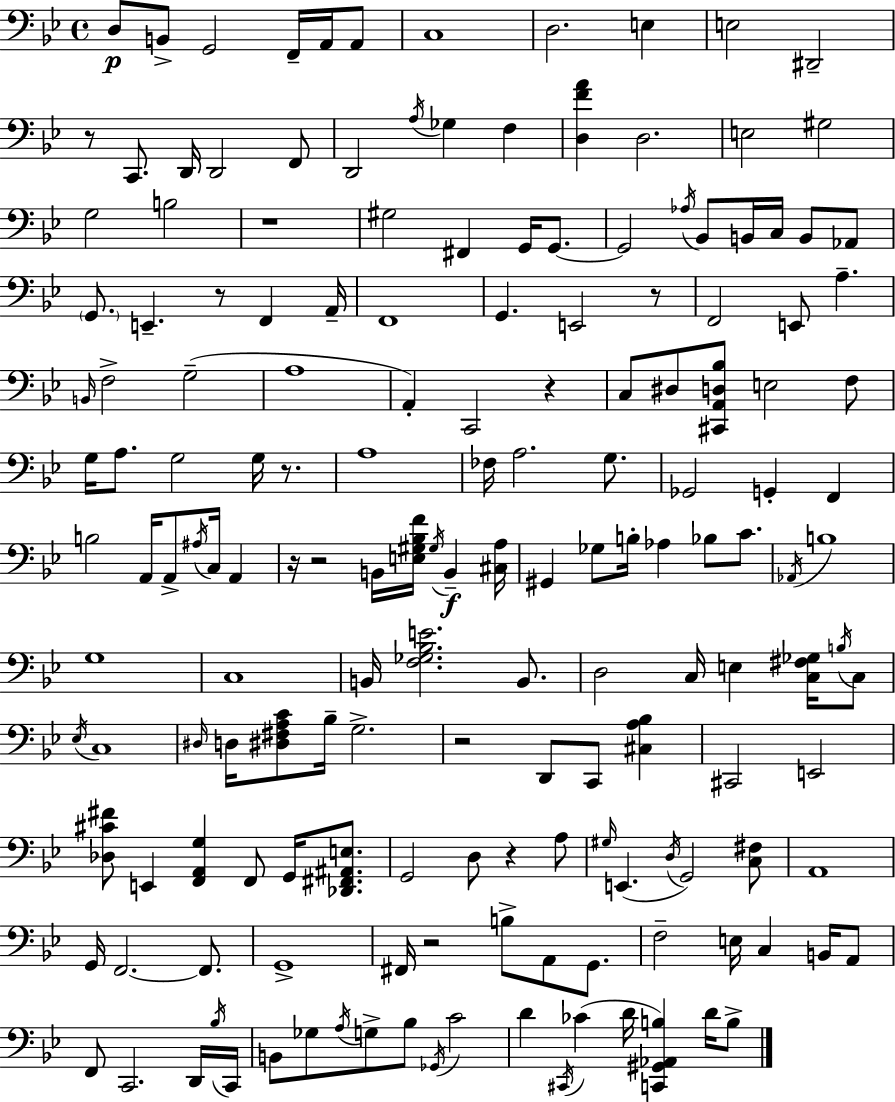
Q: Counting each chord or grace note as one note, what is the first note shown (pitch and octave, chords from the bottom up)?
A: D3